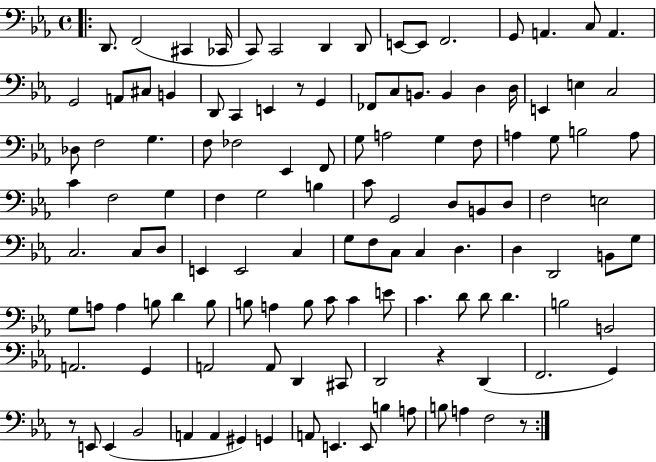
D2/e. F2/h C#2/q Cb2/s C2/e C2/h D2/q D2/e E2/e E2/e F2/h. G2/e A2/q. C3/e A2/q. G2/h A2/e C#3/e B2/q D2/e C2/q E2/q R/e G2/q Fb2/e C3/e B2/e. B2/q D3/q D3/s E2/q E3/q C3/h Db3/e F3/h G3/q. F3/e Fb3/h Eb2/q F2/e G3/e A3/h G3/q F3/e A3/q G3/e B3/h A3/e C4/q F3/h G3/q F3/q G3/h B3/q C4/e G2/h D3/e B2/e D3/e F3/h E3/h C3/h. C3/e D3/e E2/q E2/h C3/q G3/e F3/e C3/e C3/q D3/q. D3/q D2/h B2/e G3/e G3/e A3/e A3/q B3/e D4/q B3/e B3/e A3/q B3/e C4/e C4/q E4/e C4/q. D4/e D4/e D4/q. B3/h B2/h A2/h. G2/q A2/h A2/e D2/q C#2/e D2/h R/q D2/q F2/h. G2/q R/e E2/e E2/q Bb2/h A2/q A2/q G#2/q G2/q A2/e E2/q. E2/e B3/q A3/e B3/e A3/q F3/h R/e